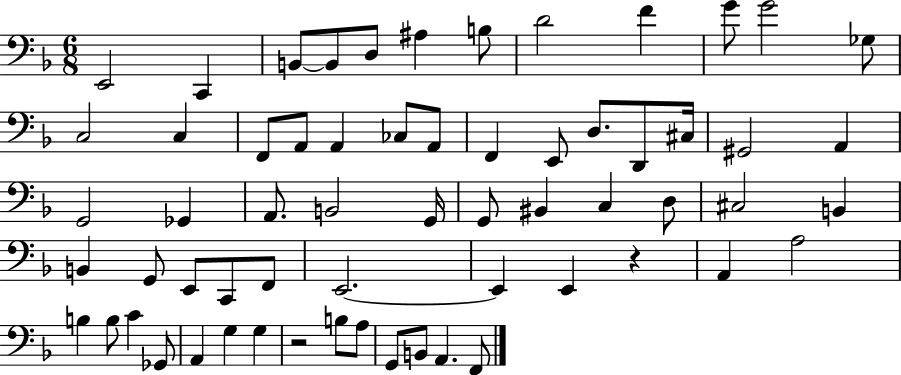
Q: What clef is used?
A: bass